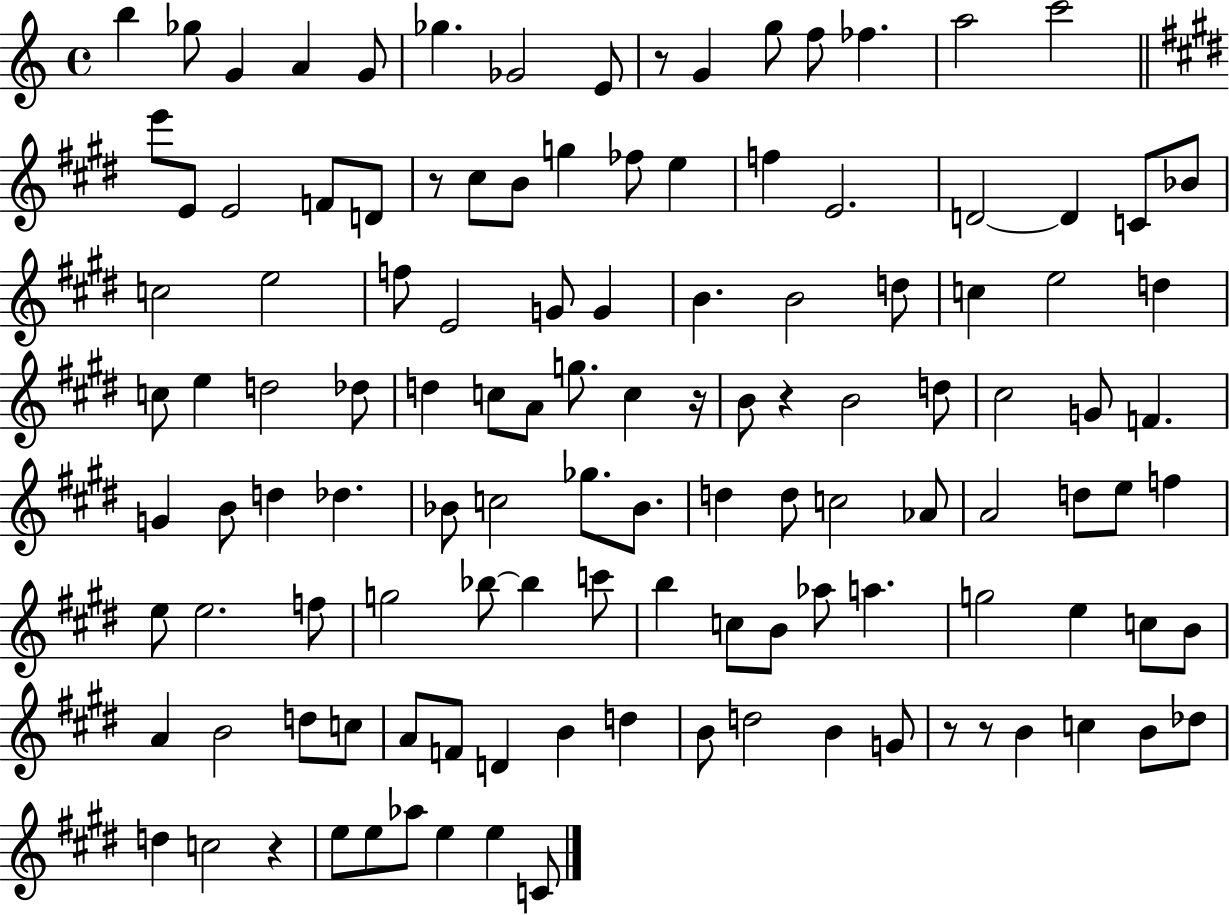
B5/q Gb5/e G4/q A4/q G4/e Gb5/q. Gb4/h E4/e R/e G4/q G5/e F5/e Fb5/q. A5/h C6/h E6/e E4/e E4/h F4/e D4/e R/e C#5/e B4/e G5/q Fb5/e E5/q F5/q E4/h. D4/h D4/q C4/e Bb4/e C5/h E5/h F5/e E4/h G4/e G4/q B4/q. B4/h D5/e C5/q E5/h D5/q C5/e E5/q D5/h Db5/e D5/q C5/e A4/e G5/e. C5/q R/s B4/e R/q B4/h D5/e C#5/h G4/e F4/q. G4/q B4/e D5/q Db5/q. Bb4/e C5/h Gb5/e. Bb4/e. D5/q D5/e C5/h Ab4/e A4/h D5/e E5/e F5/q E5/e E5/h. F5/e G5/h Bb5/e Bb5/q C6/e B5/q C5/e B4/e Ab5/e A5/q. G5/h E5/q C5/e B4/e A4/q B4/h D5/e C5/e A4/e F4/e D4/q B4/q D5/q B4/e D5/h B4/q G4/e R/e R/e B4/q C5/q B4/e Db5/e D5/q C5/h R/q E5/e E5/e Ab5/e E5/q E5/q C4/e